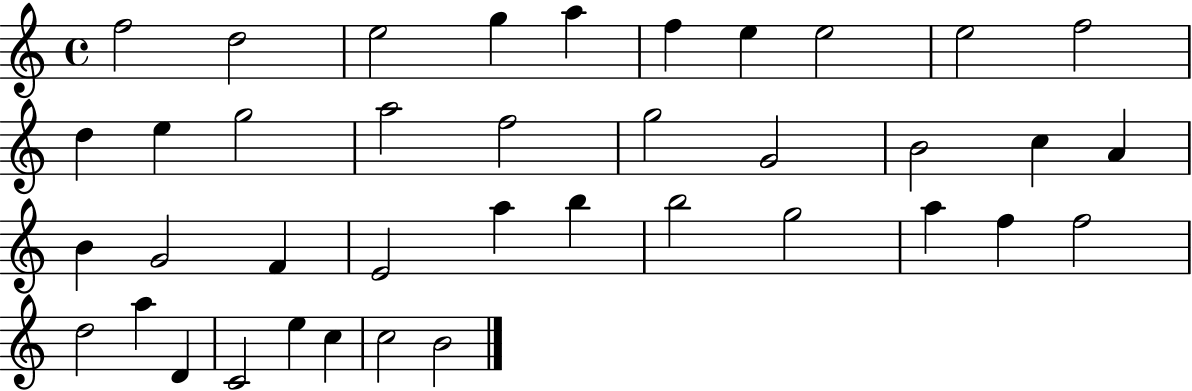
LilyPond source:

{
  \clef treble
  \time 4/4
  \defaultTimeSignature
  \key c \major
  f''2 d''2 | e''2 g''4 a''4 | f''4 e''4 e''2 | e''2 f''2 | \break d''4 e''4 g''2 | a''2 f''2 | g''2 g'2 | b'2 c''4 a'4 | \break b'4 g'2 f'4 | e'2 a''4 b''4 | b''2 g''2 | a''4 f''4 f''2 | \break d''2 a''4 d'4 | c'2 e''4 c''4 | c''2 b'2 | \bar "|."
}